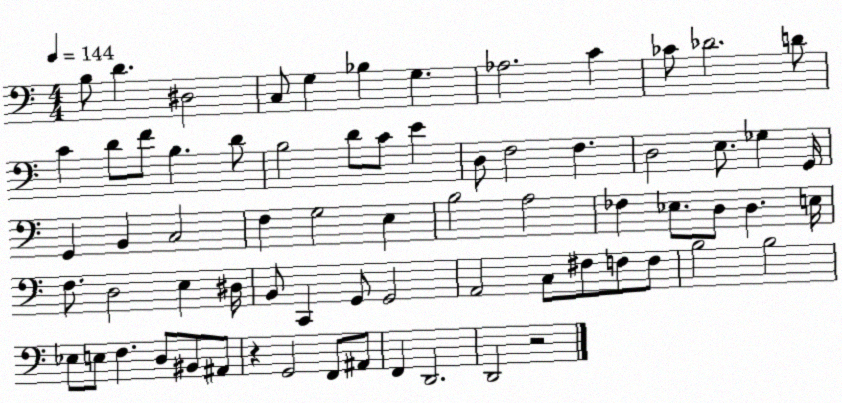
X:1
T:
M:4/4
L:1/8
Q:1/4=144
K:C clef=bass
B, D3 ^D,4 | C, G,2 _B,2 G,3 | _A,6 C2 | _C _D6 =D |
C2 D F B,3 D | B,4 D C E2 | D, F,4 F,3 | D,4 E,3/2 _G,2 =G,,/2 |
G,,2 B,,2 C,4 | F,2 G,4 E,2 | B,4 A,4 | _F,2 _E,3/2 D, D,3 =E,/2 |
F,3/2 D,4 E,2 ^D,/2 | B,, C,,2 G,, G,,4 | A,,4 C, ^F, =F, =F, | B,4 B,4 |
_E, =E, F,3 D, ^B,, ^A,, | z2 G,,4 F,, ^A,, | F,,2 D,,6 | D,,4 z4 |]